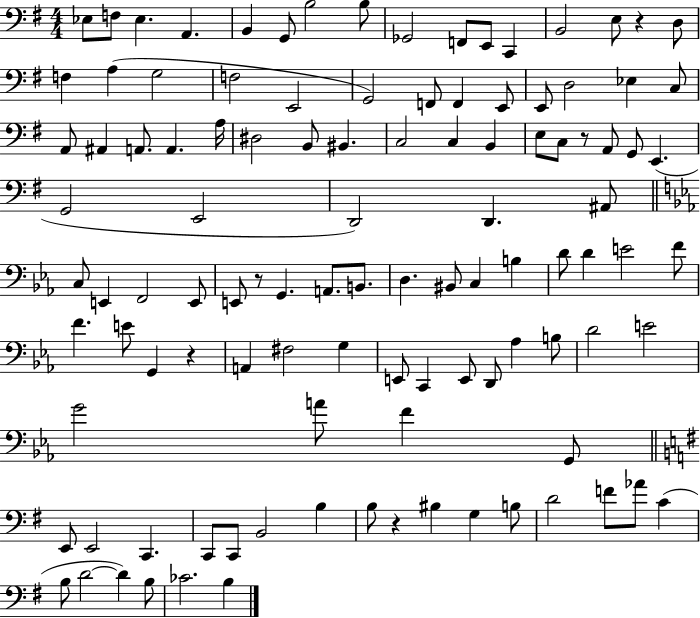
Eb3/e F3/e Eb3/q. A2/q. B2/q G2/e B3/h B3/e Gb2/h F2/e E2/e C2/q B2/h E3/e R/q D3/e F3/q A3/q G3/h F3/h E2/h G2/h F2/e F2/q E2/e E2/e D3/h Eb3/q C3/e A2/e A#2/q A2/e. A2/q. A3/s D#3/h B2/e B#2/q. C3/h C3/q B2/q E3/e C3/e R/e A2/e G2/e E2/q. G2/h E2/h D2/h D2/q. A#2/e C3/e E2/q F2/h E2/e E2/e R/e G2/q. A2/e. B2/e. D3/q. B#2/e C3/q B3/q D4/e D4/q E4/h F4/e F4/q. E4/e G2/q R/q A2/q F#3/h G3/q E2/e C2/q E2/e D2/e Ab3/q B3/e D4/h E4/h G4/h A4/e F4/q G2/e E2/e E2/h C2/q. C2/e C2/e B2/h B3/q B3/e R/q B#3/q G3/q B3/e D4/h F4/e Ab4/e C4/q B3/e D4/h D4/q B3/e Cb4/h. B3/q